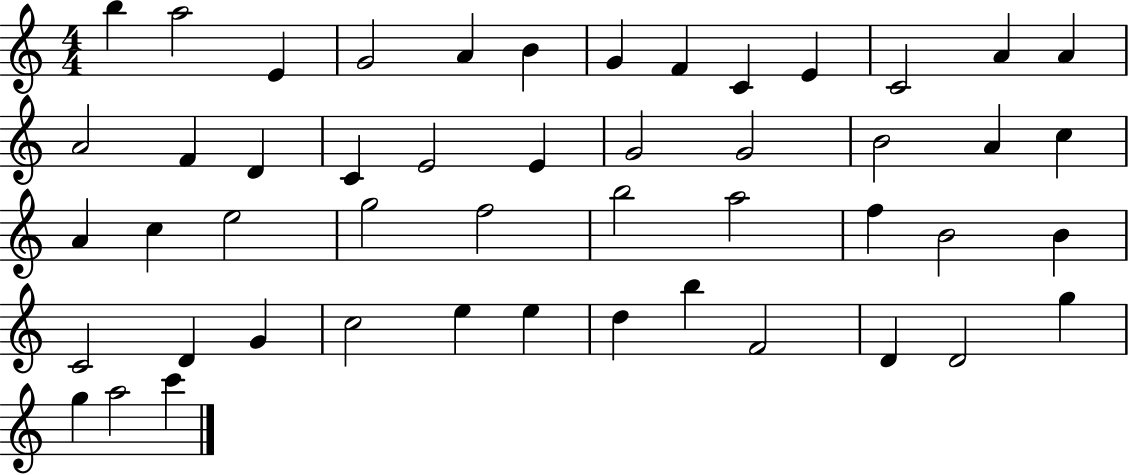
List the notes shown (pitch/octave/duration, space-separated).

B5/q A5/h E4/q G4/h A4/q B4/q G4/q F4/q C4/q E4/q C4/h A4/q A4/q A4/h F4/q D4/q C4/q E4/h E4/q G4/h G4/h B4/h A4/q C5/q A4/q C5/q E5/h G5/h F5/h B5/h A5/h F5/q B4/h B4/q C4/h D4/q G4/q C5/h E5/q E5/q D5/q B5/q F4/h D4/q D4/h G5/q G5/q A5/h C6/q